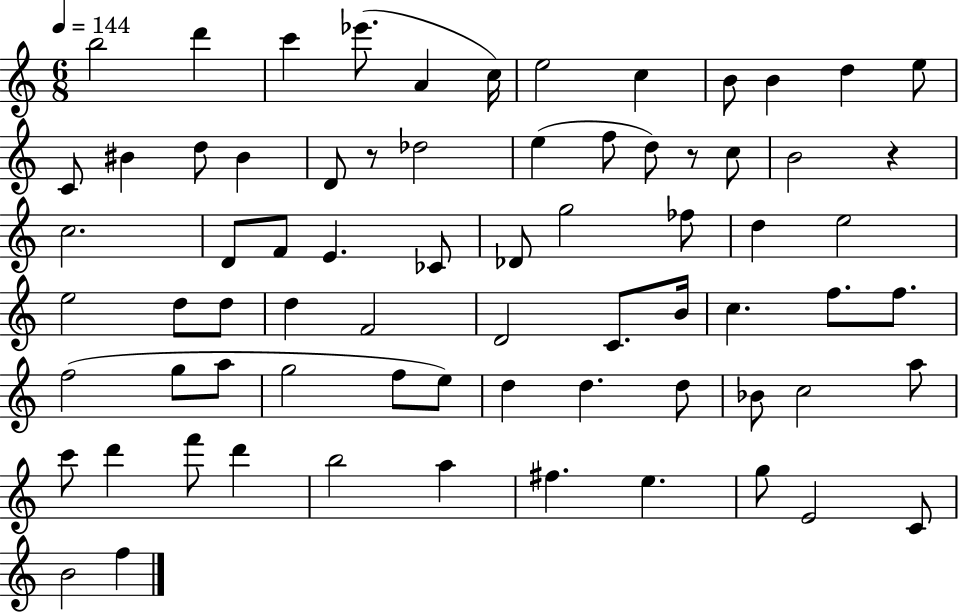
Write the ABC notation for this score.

X:1
T:
M:6/8
L:1/8
Q:1/4=144
K:C
b4 d'2 | c'2 (_e'3/2 A2 c/2) | e4 c2 | B B2 d2 e |
C ^B2 d ^B2 | D z _d4 | (e2 f d) z c | B4 z2 |
c6 | D F E3 _C | _D g4 _f | d2 e4 |
e4 d d | d2 F4 | D4 C3/2 B/2 | c3 f3/2 f3/2 |
(f4 g a | g4 f e) | d2 d3 d | _B c4 a |
c' d'2 f' d'2 | b4 a2 | ^f3 e3 | g E4 C |
B4 f2 |]